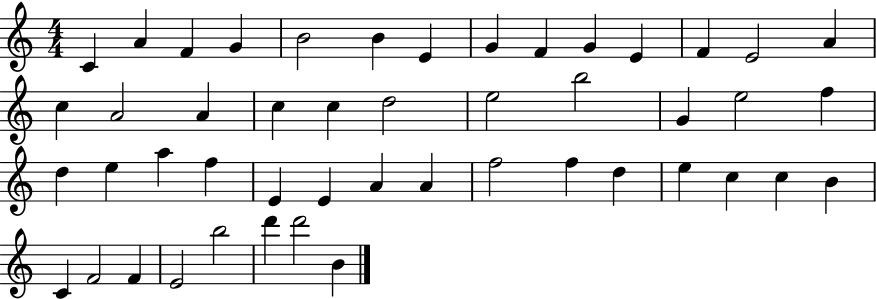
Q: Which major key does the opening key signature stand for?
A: C major